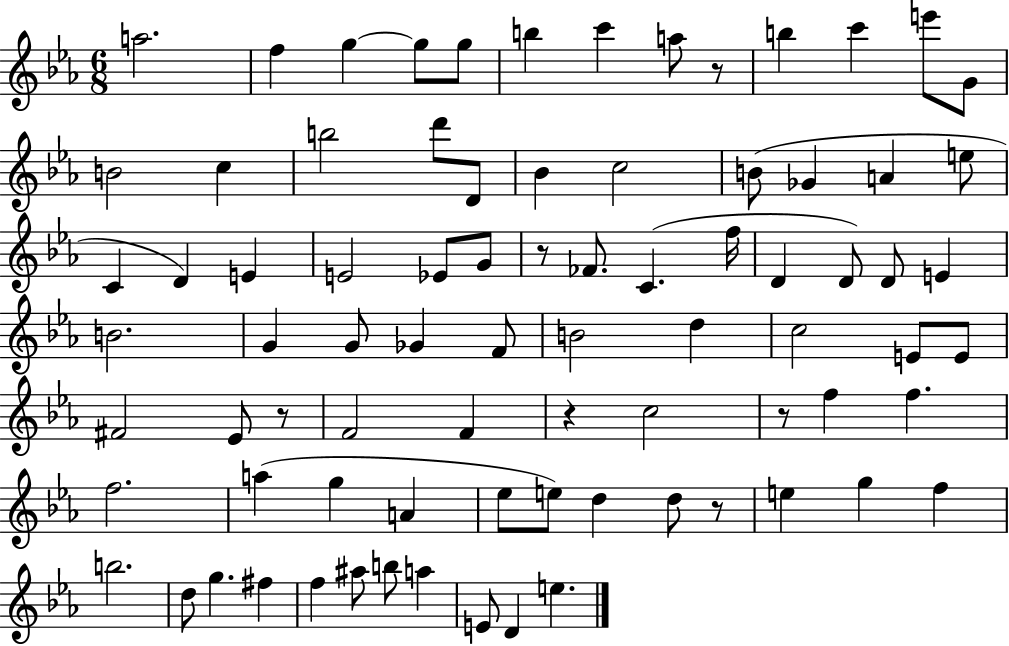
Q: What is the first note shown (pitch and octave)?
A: A5